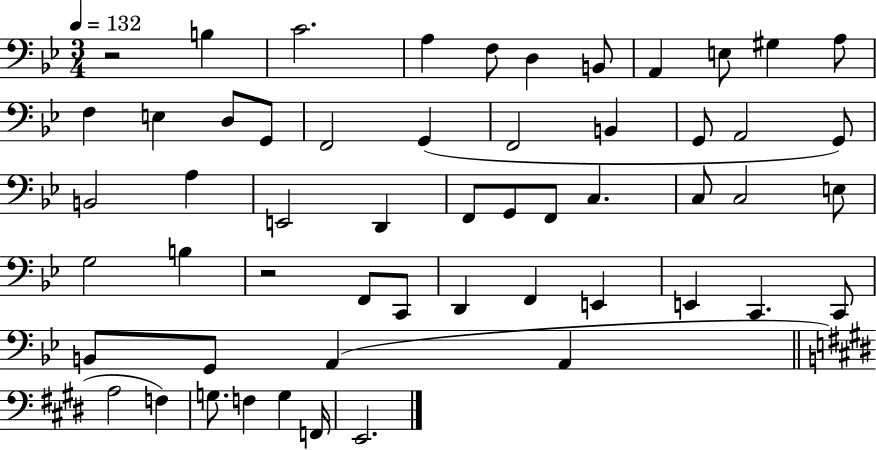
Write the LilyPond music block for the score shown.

{
  \clef bass
  \numericTimeSignature
  \time 3/4
  \key bes \major
  \tempo 4 = 132
  r2 b4 | c'2. | a4 f8 d4 b,8 | a,4 e8 gis4 a8 | \break f4 e4 d8 g,8 | f,2 g,4( | f,2 b,4 | g,8 a,2 g,8) | \break b,2 a4 | e,2 d,4 | f,8 g,8 f,8 c4. | c8 c2 e8 | \break g2 b4 | r2 f,8 c,8 | d,4 f,4 e,4 | e,4 c,4. c,8 | \break b,8 g,8 a,4( a,4 | \bar "||" \break \key e \major a2 f4) | g8. f4 g4 f,16 | e,2. | \bar "|."
}